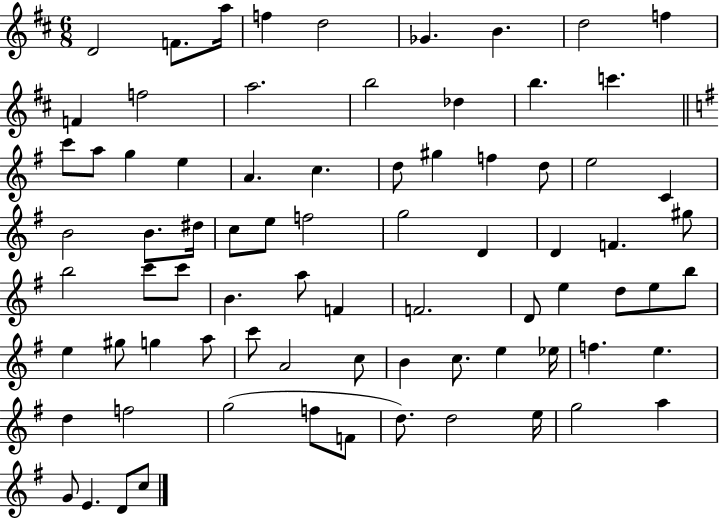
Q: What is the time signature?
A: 6/8